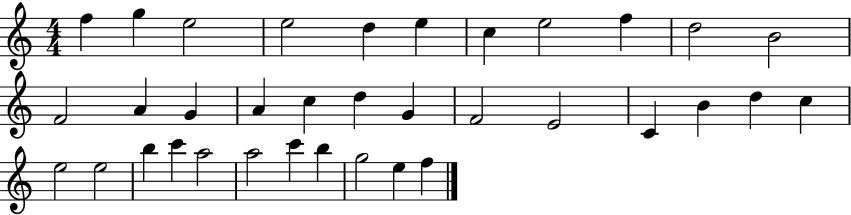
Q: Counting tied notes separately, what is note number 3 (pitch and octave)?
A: E5